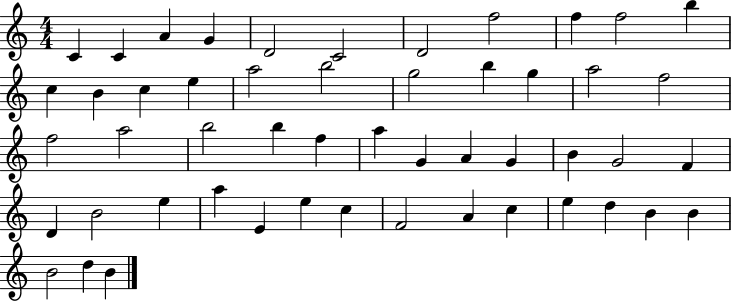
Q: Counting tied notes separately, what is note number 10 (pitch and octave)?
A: F5